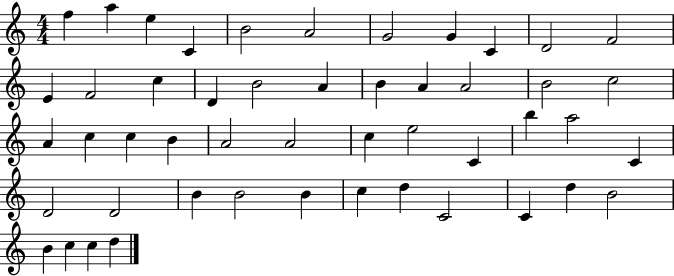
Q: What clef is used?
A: treble